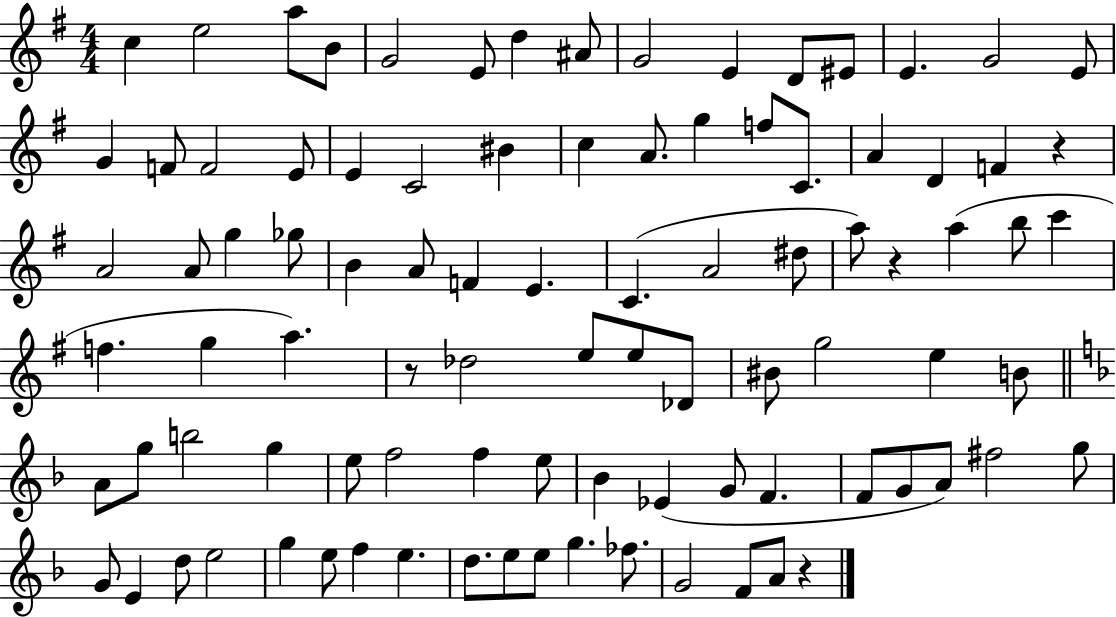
C5/q E5/h A5/e B4/e G4/h E4/e D5/q A#4/e G4/h E4/q D4/e E#4/e E4/q. G4/h E4/e G4/q F4/e F4/h E4/e E4/q C4/h B#4/q C5/q A4/e. G5/q F5/e C4/e. A4/q D4/q F4/q R/q A4/h A4/e G5/q Gb5/e B4/q A4/e F4/q E4/q. C4/q. A4/h D#5/e A5/e R/q A5/q B5/e C6/q F5/q. G5/q A5/q. R/e Db5/h E5/e E5/e Db4/e B#4/e G5/h E5/q B4/e A4/e G5/e B5/h G5/q E5/e F5/h F5/q E5/e Bb4/q Eb4/q G4/e F4/q. F4/e G4/e A4/e F#5/h G5/e G4/e E4/q D5/e E5/h G5/q E5/e F5/q E5/q. D5/e. E5/e E5/e G5/q. Fb5/e. G4/h F4/e A4/e R/q